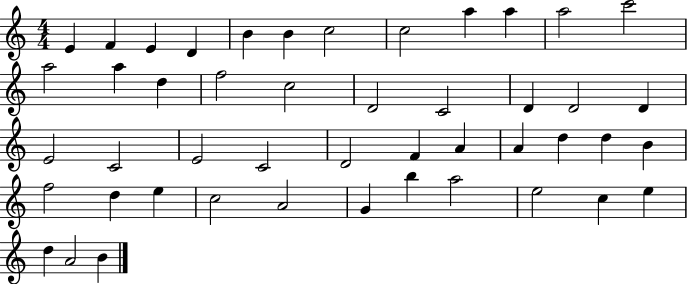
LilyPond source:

{
  \clef treble
  \numericTimeSignature
  \time 4/4
  \key c \major
  e'4 f'4 e'4 d'4 | b'4 b'4 c''2 | c''2 a''4 a''4 | a''2 c'''2 | \break a''2 a''4 d''4 | f''2 c''2 | d'2 c'2 | d'4 d'2 d'4 | \break e'2 c'2 | e'2 c'2 | d'2 f'4 a'4 | a'4 d''4 d''4 b'4 | \break f''2 d''4 e''4 | c''2 a'2 | g'4 b''4 a''2 | e''2 c''4 e''4 | \break d''4 a'2 b'4 | \bar "|."
}